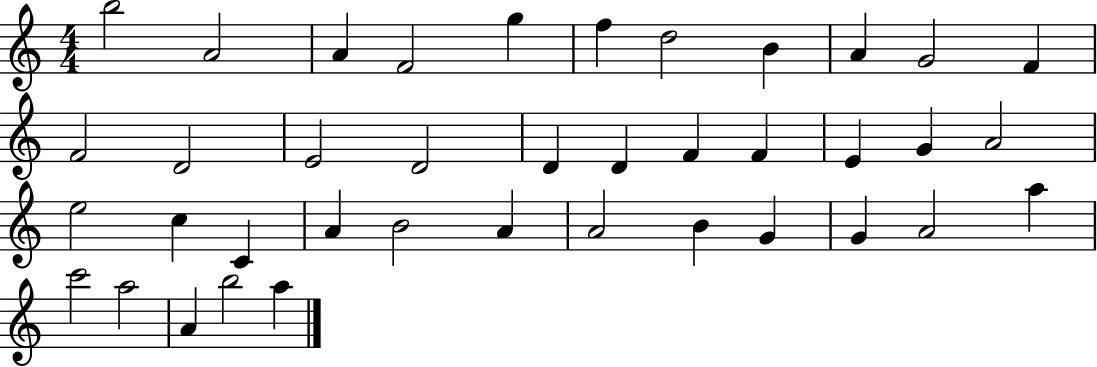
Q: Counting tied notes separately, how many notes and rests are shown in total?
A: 39